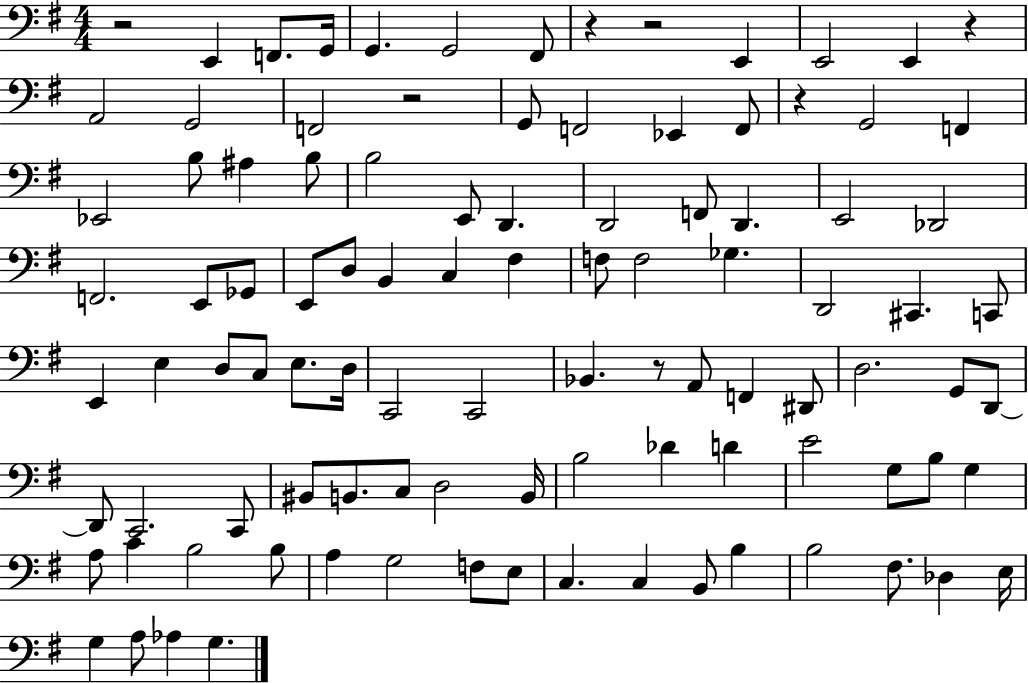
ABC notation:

X:1
T:
M:4/4
L:1/8
K:G clef=bass
z4 E,,2 =F,,3/2 G,,/2 | G,,3 G,,4 F,, | z2 z4 E,,2 | E,,4 E,,2 z2 |
A,,4 G,,4 | =F,,4 z4 | G,, =F,,4 _E,,2 =F,, | z2 G,,4 =F,,2 |
_E,,4 B, ^A,2 B, | B,4 E,, D,,3 | D,,4 =F,, D,,3 | E,,4 _D,,4 |
=F,,6 E,, _G,, | E,, D, B,,2 C,2 F,2 | =F, =F,4 _G,3 | D,,4 ^C,,3 =C,, |
E,,2 E,2 D, C, E,3/2 D,/2 | C,,4 C,,4 | _B,,3 z A,, =F,,2 ^D,, | D,6 G,, D,,- |
D,, C,,6 C,, | ^B,, =B,,3/2 C, D,4 =B,,/2 | B,4 _D2 =D2 | E4 G, B, G,2 |
A, C2 B,4 B, | A,2 G,4 =F, E, | C,3 C,2 B,, B,2 | B,4 F,3/2 _D,2 E,/2 |
G,2 A, _A,2 G,3 |]